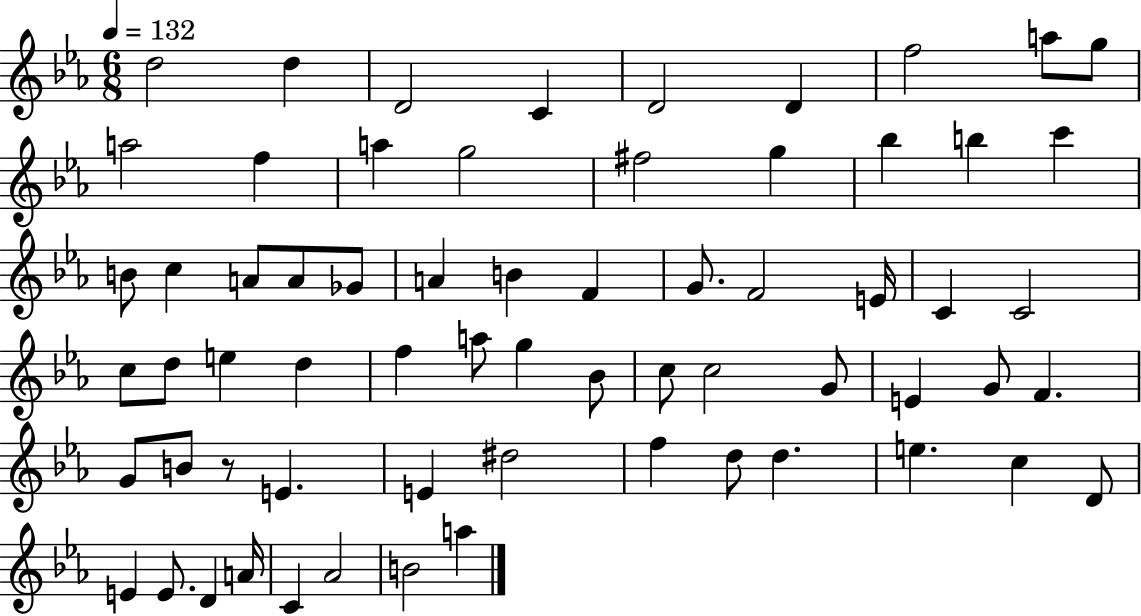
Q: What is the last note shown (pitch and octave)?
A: A5